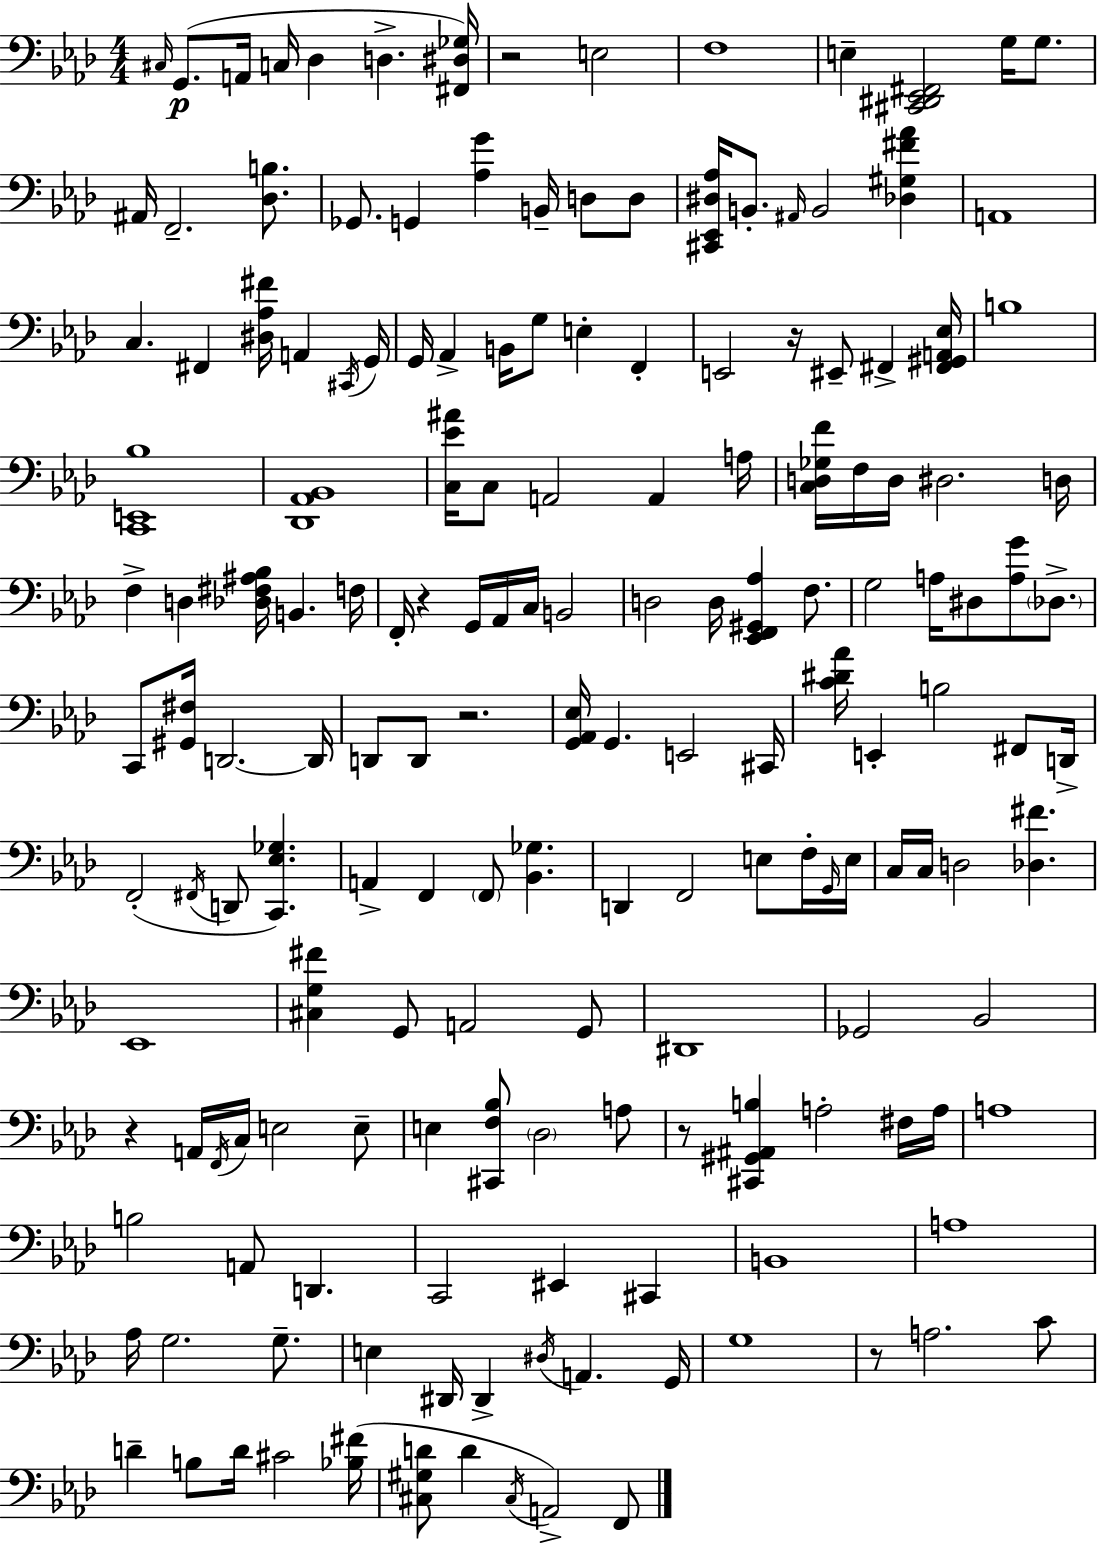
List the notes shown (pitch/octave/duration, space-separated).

{C#3/s} G2/e. A2/s C3/s Db3/q D3/q. [F#2,D#3,Gb3]/s R/h E3/h F3/w E3/q [C#2,D#2,Eb2,F#2]/h G3/s G3/e. A#2/s F2/h. [Db3,B3]/e. Gb2/e. G2/q [Ab3,G4]/q B2/s D3/e D3/e [C#2,Eb2,D#3,Ab3]/s B2/e. {A#2/s} B2/h [Db3,G#3,F#4,Ab4]/q A2/w C3/q. F#2/q [D#3,Ab3,F#4]/s A2/q {C#2/s} G2/s G2/s Ab2/q B2/s G3/e E3/q F2/q E2/h R/s E#2/e F#2/q [F#2,G#2,A2,Eb3]/s B3/w [C2,E2,Bb3]/w [Db2,Ab2,Bb2]/w [C3,Eb4,A#4]/s C3/e A2/h A2/q A3/s [C3,D3,Gb3,F4]/s F3/s D3/s D#3/h. D3/s F3/q D3/q [Db3,F#3,A#3,Bb3]/s B2/q. F3/s F2/s R/q G2/s Ab2/s C3/s B2/h D3/h D3/s [Eb2,F2,G#2,Ab3]/q F3/e. G3/h A3/s D#3/e [A3,G4]/e Db3/e. C2/e [G#2,F#3]/s D2/h. D2/s D2/e D2/e R/h. [G2,Ab2,Eb3]/s G2/q. E2/h C#2/s [C4,D#4,Ab4]/s E2/q B3/h F#2/e D2/s F2/h {F#2/s} D2/e [C2,Eb3,Gb3]/q. A2/q F2/q F2/e [Bb2,Gb3]/q. D2/q F2/h E3/e F3/s {G2/s} E3/s C3/s C3/s D3/h [Db3,F#4]/q. Eb2/w [C#3,G3,F#4]/q G2/e A2/h G2/e D#2/w Gb2/h Bb2/h R/q A2/s {F2/s} C3/s E3/h E3/e E3/q [C#2,F3,Bb3]/e Db3/h A3/e R/e [C#2,G#2,A#2,B3]/q A3/h F#3/s A3/s A3/w B3/h A2/e D2/q. C2/h E#2/q C#2/q B2/w A3/w Ab3/s G3/h. G3/e. E3/q D#2/s D#2/q {D#3/s} A2/q. G2/s G3/w R/e A3/h. C4/e D4/q B3/e D4/s C#4/h [Bb3,F#4]/s [C#3,G#3,D4]/e D4/q {C#3/s} A2/h F2/e